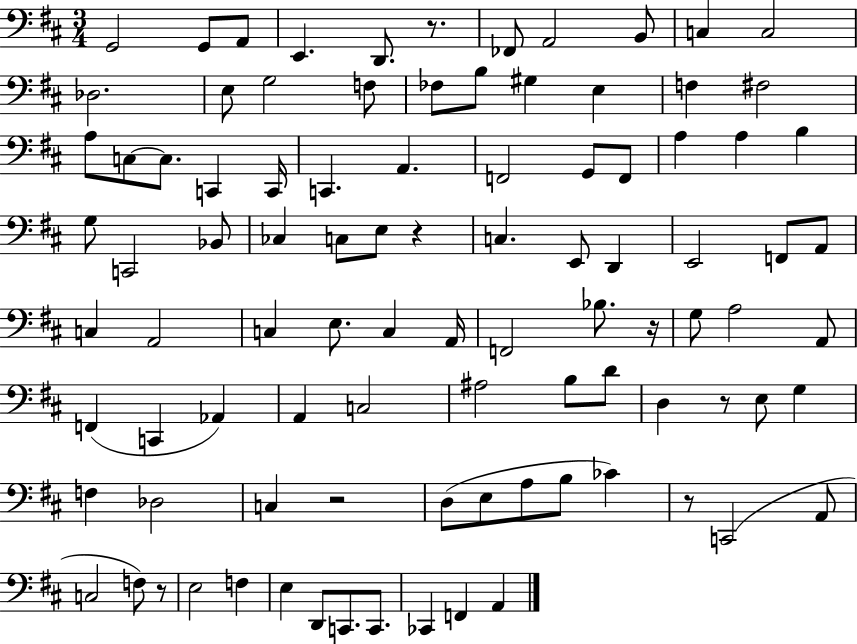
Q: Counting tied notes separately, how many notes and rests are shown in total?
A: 95